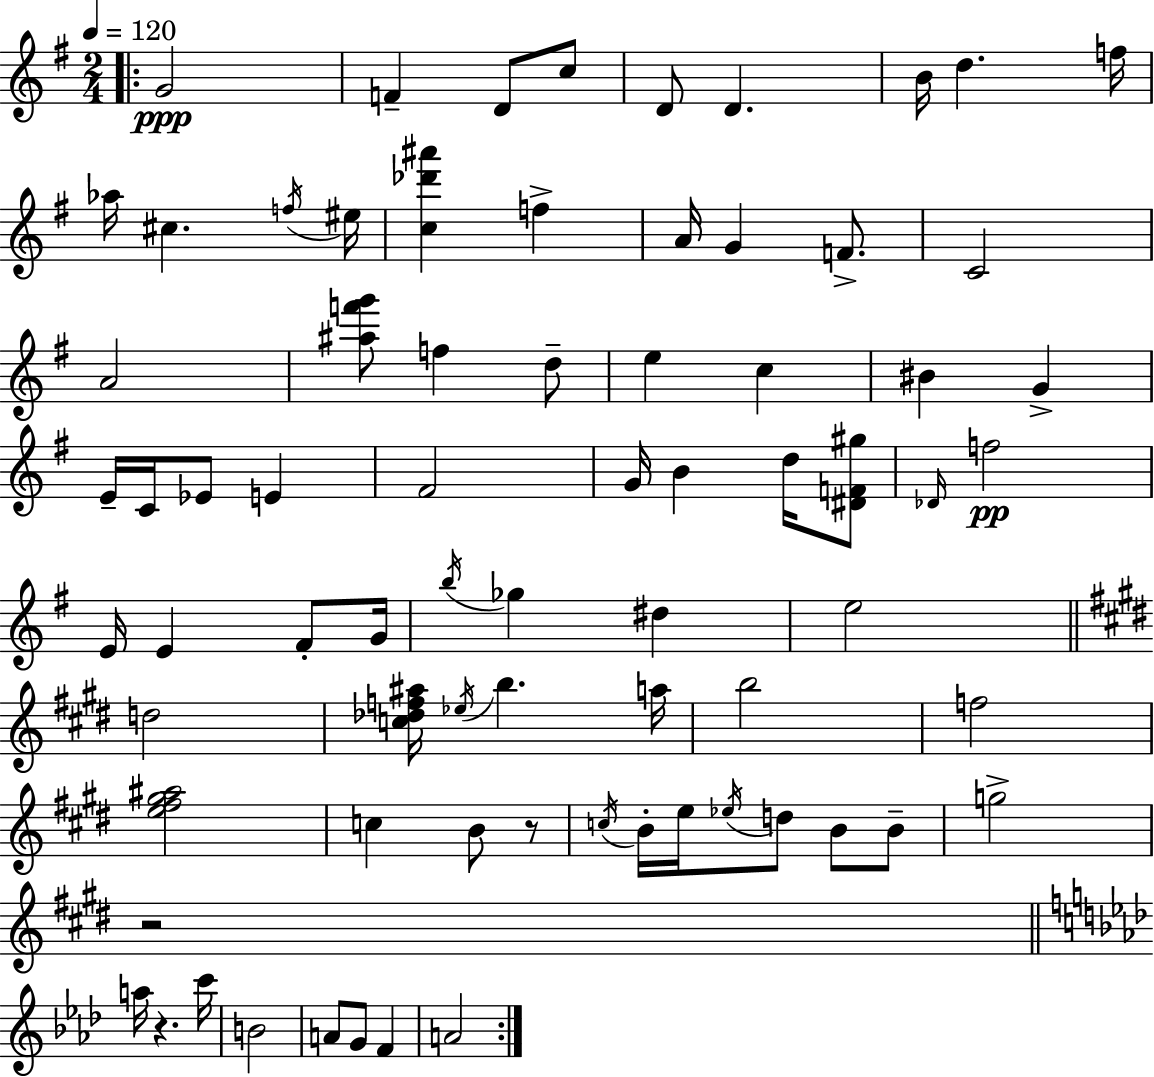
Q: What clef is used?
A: treble